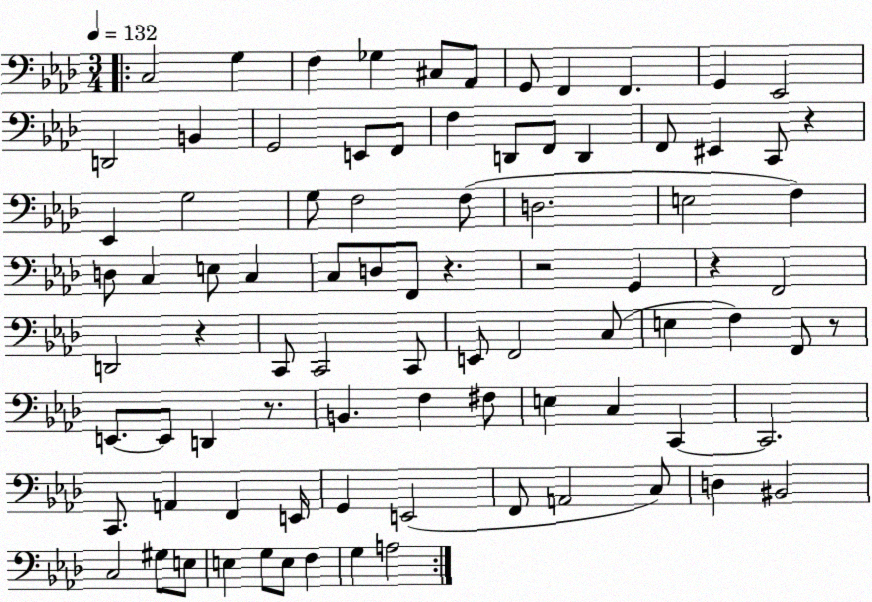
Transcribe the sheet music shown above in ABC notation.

X:1
T:
M:3/4
L:1/8
Q:1/4=132
K:Ab clef=bass
|: C,4 G,2 | F,2 _G,2 ^C, A,, | G,, F,,2 F,,3 | G,,2 E,,4 |
=D,,4 =B,,2 | G,,4 =E,, F,, | F,2 =D,, F,, =D,,2 | F,, ^E,,2 C,, z2 |
E,,2 G,4 | G, F,4 (F, | =D,6 | =E,4 F,2) |
=D, C,2 =E, C,2 | C, =D, F,, z3 | z4 G,,2 | z2 F,,4 |
=D,,4 z2 | C,, C,,4 C,, | =E,, F,,4 (C, | =E,2 F,2) F,, z |
=E,,3/2- =E,, =D,,2 z3/2 | =B,,3 F,2 ^F, | =E,2 C,2 C,,2- | C,,6 |
C,,3/2 =A,,2 F,,2 =E,,/2 | G,,2 (=E,,4 | F,, =A,,4 C,) | =D,2 ^B,,4 |
C,4 ^G, =E, | =E,2 G, =E, F,2 | G,2 =A,4 :|